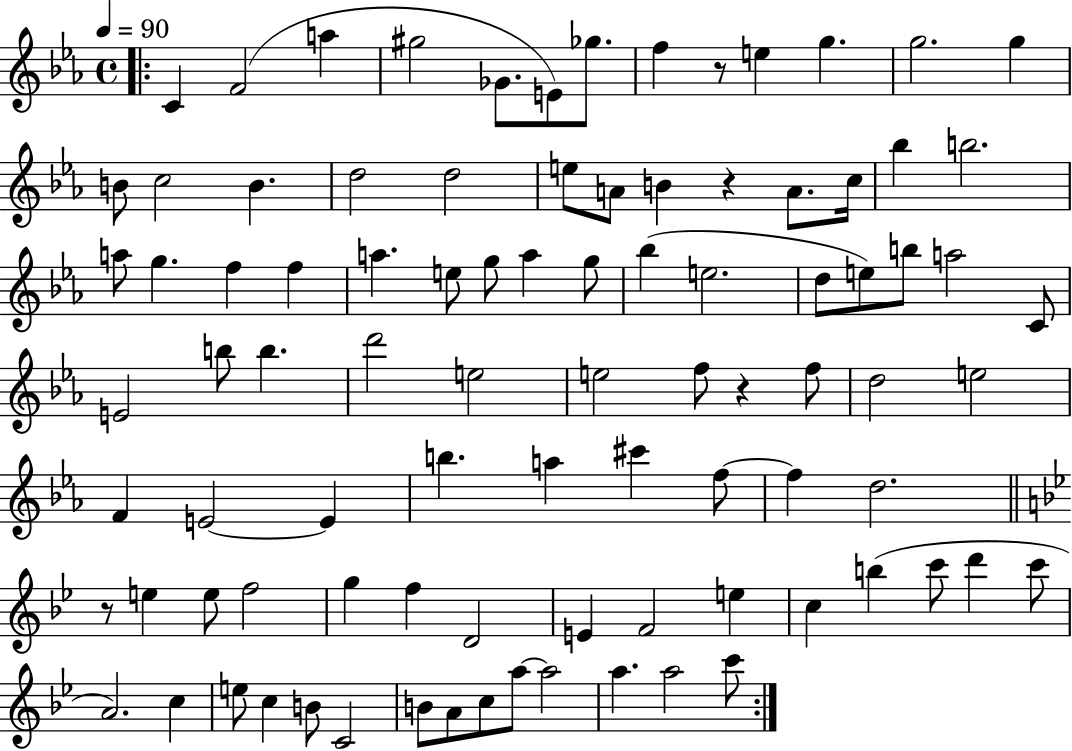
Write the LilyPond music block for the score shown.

{
  \clef treble
  \time 4/4
  \defaultTimeSignature
  \key ees \major
  \tempo 4 = 90
  \repeat volta 2 { \bar ".|:" c'4 f'2( a''4 | gis''2 ges'8. e'8) ges''8. | f''4 r8 e''4 g''4. | g''2. g''4 | \break b'8 c''2 b'4. | d''2 d''2 | e''8 a'8 b'4 r4 a'8. c''16 | bes''4 b''2. | \break a''8 g''4. f''4 f''4 | a''4. e''8 g''8 a''4 g''8 | bes''4( e''2. | d''8 e''8) b''8 a''2 c'8 | \break e'2 b''8 b''4. | d'''2 e''2 | e''2 f''8 r4 f''8 | d''2 e''2 | \break f'4 e'2~ e'4 | b''4. a''4 cis'''4 f''8~ | f''4 d''2. | \bar "||" \break \key bes \major r8 e''4 e''8 f''2 | g''4 f''4 d'2 | e'4 f'2 e''4 | c''4 b''4( c'''8 d'''4 c'''8 | \break a'2.) c''4 | e''8 c''4 b'8 c'2 | b'8 a'8 c''8 a''8~ a''2 | a''4. a''2 c'''8 | \break }
}